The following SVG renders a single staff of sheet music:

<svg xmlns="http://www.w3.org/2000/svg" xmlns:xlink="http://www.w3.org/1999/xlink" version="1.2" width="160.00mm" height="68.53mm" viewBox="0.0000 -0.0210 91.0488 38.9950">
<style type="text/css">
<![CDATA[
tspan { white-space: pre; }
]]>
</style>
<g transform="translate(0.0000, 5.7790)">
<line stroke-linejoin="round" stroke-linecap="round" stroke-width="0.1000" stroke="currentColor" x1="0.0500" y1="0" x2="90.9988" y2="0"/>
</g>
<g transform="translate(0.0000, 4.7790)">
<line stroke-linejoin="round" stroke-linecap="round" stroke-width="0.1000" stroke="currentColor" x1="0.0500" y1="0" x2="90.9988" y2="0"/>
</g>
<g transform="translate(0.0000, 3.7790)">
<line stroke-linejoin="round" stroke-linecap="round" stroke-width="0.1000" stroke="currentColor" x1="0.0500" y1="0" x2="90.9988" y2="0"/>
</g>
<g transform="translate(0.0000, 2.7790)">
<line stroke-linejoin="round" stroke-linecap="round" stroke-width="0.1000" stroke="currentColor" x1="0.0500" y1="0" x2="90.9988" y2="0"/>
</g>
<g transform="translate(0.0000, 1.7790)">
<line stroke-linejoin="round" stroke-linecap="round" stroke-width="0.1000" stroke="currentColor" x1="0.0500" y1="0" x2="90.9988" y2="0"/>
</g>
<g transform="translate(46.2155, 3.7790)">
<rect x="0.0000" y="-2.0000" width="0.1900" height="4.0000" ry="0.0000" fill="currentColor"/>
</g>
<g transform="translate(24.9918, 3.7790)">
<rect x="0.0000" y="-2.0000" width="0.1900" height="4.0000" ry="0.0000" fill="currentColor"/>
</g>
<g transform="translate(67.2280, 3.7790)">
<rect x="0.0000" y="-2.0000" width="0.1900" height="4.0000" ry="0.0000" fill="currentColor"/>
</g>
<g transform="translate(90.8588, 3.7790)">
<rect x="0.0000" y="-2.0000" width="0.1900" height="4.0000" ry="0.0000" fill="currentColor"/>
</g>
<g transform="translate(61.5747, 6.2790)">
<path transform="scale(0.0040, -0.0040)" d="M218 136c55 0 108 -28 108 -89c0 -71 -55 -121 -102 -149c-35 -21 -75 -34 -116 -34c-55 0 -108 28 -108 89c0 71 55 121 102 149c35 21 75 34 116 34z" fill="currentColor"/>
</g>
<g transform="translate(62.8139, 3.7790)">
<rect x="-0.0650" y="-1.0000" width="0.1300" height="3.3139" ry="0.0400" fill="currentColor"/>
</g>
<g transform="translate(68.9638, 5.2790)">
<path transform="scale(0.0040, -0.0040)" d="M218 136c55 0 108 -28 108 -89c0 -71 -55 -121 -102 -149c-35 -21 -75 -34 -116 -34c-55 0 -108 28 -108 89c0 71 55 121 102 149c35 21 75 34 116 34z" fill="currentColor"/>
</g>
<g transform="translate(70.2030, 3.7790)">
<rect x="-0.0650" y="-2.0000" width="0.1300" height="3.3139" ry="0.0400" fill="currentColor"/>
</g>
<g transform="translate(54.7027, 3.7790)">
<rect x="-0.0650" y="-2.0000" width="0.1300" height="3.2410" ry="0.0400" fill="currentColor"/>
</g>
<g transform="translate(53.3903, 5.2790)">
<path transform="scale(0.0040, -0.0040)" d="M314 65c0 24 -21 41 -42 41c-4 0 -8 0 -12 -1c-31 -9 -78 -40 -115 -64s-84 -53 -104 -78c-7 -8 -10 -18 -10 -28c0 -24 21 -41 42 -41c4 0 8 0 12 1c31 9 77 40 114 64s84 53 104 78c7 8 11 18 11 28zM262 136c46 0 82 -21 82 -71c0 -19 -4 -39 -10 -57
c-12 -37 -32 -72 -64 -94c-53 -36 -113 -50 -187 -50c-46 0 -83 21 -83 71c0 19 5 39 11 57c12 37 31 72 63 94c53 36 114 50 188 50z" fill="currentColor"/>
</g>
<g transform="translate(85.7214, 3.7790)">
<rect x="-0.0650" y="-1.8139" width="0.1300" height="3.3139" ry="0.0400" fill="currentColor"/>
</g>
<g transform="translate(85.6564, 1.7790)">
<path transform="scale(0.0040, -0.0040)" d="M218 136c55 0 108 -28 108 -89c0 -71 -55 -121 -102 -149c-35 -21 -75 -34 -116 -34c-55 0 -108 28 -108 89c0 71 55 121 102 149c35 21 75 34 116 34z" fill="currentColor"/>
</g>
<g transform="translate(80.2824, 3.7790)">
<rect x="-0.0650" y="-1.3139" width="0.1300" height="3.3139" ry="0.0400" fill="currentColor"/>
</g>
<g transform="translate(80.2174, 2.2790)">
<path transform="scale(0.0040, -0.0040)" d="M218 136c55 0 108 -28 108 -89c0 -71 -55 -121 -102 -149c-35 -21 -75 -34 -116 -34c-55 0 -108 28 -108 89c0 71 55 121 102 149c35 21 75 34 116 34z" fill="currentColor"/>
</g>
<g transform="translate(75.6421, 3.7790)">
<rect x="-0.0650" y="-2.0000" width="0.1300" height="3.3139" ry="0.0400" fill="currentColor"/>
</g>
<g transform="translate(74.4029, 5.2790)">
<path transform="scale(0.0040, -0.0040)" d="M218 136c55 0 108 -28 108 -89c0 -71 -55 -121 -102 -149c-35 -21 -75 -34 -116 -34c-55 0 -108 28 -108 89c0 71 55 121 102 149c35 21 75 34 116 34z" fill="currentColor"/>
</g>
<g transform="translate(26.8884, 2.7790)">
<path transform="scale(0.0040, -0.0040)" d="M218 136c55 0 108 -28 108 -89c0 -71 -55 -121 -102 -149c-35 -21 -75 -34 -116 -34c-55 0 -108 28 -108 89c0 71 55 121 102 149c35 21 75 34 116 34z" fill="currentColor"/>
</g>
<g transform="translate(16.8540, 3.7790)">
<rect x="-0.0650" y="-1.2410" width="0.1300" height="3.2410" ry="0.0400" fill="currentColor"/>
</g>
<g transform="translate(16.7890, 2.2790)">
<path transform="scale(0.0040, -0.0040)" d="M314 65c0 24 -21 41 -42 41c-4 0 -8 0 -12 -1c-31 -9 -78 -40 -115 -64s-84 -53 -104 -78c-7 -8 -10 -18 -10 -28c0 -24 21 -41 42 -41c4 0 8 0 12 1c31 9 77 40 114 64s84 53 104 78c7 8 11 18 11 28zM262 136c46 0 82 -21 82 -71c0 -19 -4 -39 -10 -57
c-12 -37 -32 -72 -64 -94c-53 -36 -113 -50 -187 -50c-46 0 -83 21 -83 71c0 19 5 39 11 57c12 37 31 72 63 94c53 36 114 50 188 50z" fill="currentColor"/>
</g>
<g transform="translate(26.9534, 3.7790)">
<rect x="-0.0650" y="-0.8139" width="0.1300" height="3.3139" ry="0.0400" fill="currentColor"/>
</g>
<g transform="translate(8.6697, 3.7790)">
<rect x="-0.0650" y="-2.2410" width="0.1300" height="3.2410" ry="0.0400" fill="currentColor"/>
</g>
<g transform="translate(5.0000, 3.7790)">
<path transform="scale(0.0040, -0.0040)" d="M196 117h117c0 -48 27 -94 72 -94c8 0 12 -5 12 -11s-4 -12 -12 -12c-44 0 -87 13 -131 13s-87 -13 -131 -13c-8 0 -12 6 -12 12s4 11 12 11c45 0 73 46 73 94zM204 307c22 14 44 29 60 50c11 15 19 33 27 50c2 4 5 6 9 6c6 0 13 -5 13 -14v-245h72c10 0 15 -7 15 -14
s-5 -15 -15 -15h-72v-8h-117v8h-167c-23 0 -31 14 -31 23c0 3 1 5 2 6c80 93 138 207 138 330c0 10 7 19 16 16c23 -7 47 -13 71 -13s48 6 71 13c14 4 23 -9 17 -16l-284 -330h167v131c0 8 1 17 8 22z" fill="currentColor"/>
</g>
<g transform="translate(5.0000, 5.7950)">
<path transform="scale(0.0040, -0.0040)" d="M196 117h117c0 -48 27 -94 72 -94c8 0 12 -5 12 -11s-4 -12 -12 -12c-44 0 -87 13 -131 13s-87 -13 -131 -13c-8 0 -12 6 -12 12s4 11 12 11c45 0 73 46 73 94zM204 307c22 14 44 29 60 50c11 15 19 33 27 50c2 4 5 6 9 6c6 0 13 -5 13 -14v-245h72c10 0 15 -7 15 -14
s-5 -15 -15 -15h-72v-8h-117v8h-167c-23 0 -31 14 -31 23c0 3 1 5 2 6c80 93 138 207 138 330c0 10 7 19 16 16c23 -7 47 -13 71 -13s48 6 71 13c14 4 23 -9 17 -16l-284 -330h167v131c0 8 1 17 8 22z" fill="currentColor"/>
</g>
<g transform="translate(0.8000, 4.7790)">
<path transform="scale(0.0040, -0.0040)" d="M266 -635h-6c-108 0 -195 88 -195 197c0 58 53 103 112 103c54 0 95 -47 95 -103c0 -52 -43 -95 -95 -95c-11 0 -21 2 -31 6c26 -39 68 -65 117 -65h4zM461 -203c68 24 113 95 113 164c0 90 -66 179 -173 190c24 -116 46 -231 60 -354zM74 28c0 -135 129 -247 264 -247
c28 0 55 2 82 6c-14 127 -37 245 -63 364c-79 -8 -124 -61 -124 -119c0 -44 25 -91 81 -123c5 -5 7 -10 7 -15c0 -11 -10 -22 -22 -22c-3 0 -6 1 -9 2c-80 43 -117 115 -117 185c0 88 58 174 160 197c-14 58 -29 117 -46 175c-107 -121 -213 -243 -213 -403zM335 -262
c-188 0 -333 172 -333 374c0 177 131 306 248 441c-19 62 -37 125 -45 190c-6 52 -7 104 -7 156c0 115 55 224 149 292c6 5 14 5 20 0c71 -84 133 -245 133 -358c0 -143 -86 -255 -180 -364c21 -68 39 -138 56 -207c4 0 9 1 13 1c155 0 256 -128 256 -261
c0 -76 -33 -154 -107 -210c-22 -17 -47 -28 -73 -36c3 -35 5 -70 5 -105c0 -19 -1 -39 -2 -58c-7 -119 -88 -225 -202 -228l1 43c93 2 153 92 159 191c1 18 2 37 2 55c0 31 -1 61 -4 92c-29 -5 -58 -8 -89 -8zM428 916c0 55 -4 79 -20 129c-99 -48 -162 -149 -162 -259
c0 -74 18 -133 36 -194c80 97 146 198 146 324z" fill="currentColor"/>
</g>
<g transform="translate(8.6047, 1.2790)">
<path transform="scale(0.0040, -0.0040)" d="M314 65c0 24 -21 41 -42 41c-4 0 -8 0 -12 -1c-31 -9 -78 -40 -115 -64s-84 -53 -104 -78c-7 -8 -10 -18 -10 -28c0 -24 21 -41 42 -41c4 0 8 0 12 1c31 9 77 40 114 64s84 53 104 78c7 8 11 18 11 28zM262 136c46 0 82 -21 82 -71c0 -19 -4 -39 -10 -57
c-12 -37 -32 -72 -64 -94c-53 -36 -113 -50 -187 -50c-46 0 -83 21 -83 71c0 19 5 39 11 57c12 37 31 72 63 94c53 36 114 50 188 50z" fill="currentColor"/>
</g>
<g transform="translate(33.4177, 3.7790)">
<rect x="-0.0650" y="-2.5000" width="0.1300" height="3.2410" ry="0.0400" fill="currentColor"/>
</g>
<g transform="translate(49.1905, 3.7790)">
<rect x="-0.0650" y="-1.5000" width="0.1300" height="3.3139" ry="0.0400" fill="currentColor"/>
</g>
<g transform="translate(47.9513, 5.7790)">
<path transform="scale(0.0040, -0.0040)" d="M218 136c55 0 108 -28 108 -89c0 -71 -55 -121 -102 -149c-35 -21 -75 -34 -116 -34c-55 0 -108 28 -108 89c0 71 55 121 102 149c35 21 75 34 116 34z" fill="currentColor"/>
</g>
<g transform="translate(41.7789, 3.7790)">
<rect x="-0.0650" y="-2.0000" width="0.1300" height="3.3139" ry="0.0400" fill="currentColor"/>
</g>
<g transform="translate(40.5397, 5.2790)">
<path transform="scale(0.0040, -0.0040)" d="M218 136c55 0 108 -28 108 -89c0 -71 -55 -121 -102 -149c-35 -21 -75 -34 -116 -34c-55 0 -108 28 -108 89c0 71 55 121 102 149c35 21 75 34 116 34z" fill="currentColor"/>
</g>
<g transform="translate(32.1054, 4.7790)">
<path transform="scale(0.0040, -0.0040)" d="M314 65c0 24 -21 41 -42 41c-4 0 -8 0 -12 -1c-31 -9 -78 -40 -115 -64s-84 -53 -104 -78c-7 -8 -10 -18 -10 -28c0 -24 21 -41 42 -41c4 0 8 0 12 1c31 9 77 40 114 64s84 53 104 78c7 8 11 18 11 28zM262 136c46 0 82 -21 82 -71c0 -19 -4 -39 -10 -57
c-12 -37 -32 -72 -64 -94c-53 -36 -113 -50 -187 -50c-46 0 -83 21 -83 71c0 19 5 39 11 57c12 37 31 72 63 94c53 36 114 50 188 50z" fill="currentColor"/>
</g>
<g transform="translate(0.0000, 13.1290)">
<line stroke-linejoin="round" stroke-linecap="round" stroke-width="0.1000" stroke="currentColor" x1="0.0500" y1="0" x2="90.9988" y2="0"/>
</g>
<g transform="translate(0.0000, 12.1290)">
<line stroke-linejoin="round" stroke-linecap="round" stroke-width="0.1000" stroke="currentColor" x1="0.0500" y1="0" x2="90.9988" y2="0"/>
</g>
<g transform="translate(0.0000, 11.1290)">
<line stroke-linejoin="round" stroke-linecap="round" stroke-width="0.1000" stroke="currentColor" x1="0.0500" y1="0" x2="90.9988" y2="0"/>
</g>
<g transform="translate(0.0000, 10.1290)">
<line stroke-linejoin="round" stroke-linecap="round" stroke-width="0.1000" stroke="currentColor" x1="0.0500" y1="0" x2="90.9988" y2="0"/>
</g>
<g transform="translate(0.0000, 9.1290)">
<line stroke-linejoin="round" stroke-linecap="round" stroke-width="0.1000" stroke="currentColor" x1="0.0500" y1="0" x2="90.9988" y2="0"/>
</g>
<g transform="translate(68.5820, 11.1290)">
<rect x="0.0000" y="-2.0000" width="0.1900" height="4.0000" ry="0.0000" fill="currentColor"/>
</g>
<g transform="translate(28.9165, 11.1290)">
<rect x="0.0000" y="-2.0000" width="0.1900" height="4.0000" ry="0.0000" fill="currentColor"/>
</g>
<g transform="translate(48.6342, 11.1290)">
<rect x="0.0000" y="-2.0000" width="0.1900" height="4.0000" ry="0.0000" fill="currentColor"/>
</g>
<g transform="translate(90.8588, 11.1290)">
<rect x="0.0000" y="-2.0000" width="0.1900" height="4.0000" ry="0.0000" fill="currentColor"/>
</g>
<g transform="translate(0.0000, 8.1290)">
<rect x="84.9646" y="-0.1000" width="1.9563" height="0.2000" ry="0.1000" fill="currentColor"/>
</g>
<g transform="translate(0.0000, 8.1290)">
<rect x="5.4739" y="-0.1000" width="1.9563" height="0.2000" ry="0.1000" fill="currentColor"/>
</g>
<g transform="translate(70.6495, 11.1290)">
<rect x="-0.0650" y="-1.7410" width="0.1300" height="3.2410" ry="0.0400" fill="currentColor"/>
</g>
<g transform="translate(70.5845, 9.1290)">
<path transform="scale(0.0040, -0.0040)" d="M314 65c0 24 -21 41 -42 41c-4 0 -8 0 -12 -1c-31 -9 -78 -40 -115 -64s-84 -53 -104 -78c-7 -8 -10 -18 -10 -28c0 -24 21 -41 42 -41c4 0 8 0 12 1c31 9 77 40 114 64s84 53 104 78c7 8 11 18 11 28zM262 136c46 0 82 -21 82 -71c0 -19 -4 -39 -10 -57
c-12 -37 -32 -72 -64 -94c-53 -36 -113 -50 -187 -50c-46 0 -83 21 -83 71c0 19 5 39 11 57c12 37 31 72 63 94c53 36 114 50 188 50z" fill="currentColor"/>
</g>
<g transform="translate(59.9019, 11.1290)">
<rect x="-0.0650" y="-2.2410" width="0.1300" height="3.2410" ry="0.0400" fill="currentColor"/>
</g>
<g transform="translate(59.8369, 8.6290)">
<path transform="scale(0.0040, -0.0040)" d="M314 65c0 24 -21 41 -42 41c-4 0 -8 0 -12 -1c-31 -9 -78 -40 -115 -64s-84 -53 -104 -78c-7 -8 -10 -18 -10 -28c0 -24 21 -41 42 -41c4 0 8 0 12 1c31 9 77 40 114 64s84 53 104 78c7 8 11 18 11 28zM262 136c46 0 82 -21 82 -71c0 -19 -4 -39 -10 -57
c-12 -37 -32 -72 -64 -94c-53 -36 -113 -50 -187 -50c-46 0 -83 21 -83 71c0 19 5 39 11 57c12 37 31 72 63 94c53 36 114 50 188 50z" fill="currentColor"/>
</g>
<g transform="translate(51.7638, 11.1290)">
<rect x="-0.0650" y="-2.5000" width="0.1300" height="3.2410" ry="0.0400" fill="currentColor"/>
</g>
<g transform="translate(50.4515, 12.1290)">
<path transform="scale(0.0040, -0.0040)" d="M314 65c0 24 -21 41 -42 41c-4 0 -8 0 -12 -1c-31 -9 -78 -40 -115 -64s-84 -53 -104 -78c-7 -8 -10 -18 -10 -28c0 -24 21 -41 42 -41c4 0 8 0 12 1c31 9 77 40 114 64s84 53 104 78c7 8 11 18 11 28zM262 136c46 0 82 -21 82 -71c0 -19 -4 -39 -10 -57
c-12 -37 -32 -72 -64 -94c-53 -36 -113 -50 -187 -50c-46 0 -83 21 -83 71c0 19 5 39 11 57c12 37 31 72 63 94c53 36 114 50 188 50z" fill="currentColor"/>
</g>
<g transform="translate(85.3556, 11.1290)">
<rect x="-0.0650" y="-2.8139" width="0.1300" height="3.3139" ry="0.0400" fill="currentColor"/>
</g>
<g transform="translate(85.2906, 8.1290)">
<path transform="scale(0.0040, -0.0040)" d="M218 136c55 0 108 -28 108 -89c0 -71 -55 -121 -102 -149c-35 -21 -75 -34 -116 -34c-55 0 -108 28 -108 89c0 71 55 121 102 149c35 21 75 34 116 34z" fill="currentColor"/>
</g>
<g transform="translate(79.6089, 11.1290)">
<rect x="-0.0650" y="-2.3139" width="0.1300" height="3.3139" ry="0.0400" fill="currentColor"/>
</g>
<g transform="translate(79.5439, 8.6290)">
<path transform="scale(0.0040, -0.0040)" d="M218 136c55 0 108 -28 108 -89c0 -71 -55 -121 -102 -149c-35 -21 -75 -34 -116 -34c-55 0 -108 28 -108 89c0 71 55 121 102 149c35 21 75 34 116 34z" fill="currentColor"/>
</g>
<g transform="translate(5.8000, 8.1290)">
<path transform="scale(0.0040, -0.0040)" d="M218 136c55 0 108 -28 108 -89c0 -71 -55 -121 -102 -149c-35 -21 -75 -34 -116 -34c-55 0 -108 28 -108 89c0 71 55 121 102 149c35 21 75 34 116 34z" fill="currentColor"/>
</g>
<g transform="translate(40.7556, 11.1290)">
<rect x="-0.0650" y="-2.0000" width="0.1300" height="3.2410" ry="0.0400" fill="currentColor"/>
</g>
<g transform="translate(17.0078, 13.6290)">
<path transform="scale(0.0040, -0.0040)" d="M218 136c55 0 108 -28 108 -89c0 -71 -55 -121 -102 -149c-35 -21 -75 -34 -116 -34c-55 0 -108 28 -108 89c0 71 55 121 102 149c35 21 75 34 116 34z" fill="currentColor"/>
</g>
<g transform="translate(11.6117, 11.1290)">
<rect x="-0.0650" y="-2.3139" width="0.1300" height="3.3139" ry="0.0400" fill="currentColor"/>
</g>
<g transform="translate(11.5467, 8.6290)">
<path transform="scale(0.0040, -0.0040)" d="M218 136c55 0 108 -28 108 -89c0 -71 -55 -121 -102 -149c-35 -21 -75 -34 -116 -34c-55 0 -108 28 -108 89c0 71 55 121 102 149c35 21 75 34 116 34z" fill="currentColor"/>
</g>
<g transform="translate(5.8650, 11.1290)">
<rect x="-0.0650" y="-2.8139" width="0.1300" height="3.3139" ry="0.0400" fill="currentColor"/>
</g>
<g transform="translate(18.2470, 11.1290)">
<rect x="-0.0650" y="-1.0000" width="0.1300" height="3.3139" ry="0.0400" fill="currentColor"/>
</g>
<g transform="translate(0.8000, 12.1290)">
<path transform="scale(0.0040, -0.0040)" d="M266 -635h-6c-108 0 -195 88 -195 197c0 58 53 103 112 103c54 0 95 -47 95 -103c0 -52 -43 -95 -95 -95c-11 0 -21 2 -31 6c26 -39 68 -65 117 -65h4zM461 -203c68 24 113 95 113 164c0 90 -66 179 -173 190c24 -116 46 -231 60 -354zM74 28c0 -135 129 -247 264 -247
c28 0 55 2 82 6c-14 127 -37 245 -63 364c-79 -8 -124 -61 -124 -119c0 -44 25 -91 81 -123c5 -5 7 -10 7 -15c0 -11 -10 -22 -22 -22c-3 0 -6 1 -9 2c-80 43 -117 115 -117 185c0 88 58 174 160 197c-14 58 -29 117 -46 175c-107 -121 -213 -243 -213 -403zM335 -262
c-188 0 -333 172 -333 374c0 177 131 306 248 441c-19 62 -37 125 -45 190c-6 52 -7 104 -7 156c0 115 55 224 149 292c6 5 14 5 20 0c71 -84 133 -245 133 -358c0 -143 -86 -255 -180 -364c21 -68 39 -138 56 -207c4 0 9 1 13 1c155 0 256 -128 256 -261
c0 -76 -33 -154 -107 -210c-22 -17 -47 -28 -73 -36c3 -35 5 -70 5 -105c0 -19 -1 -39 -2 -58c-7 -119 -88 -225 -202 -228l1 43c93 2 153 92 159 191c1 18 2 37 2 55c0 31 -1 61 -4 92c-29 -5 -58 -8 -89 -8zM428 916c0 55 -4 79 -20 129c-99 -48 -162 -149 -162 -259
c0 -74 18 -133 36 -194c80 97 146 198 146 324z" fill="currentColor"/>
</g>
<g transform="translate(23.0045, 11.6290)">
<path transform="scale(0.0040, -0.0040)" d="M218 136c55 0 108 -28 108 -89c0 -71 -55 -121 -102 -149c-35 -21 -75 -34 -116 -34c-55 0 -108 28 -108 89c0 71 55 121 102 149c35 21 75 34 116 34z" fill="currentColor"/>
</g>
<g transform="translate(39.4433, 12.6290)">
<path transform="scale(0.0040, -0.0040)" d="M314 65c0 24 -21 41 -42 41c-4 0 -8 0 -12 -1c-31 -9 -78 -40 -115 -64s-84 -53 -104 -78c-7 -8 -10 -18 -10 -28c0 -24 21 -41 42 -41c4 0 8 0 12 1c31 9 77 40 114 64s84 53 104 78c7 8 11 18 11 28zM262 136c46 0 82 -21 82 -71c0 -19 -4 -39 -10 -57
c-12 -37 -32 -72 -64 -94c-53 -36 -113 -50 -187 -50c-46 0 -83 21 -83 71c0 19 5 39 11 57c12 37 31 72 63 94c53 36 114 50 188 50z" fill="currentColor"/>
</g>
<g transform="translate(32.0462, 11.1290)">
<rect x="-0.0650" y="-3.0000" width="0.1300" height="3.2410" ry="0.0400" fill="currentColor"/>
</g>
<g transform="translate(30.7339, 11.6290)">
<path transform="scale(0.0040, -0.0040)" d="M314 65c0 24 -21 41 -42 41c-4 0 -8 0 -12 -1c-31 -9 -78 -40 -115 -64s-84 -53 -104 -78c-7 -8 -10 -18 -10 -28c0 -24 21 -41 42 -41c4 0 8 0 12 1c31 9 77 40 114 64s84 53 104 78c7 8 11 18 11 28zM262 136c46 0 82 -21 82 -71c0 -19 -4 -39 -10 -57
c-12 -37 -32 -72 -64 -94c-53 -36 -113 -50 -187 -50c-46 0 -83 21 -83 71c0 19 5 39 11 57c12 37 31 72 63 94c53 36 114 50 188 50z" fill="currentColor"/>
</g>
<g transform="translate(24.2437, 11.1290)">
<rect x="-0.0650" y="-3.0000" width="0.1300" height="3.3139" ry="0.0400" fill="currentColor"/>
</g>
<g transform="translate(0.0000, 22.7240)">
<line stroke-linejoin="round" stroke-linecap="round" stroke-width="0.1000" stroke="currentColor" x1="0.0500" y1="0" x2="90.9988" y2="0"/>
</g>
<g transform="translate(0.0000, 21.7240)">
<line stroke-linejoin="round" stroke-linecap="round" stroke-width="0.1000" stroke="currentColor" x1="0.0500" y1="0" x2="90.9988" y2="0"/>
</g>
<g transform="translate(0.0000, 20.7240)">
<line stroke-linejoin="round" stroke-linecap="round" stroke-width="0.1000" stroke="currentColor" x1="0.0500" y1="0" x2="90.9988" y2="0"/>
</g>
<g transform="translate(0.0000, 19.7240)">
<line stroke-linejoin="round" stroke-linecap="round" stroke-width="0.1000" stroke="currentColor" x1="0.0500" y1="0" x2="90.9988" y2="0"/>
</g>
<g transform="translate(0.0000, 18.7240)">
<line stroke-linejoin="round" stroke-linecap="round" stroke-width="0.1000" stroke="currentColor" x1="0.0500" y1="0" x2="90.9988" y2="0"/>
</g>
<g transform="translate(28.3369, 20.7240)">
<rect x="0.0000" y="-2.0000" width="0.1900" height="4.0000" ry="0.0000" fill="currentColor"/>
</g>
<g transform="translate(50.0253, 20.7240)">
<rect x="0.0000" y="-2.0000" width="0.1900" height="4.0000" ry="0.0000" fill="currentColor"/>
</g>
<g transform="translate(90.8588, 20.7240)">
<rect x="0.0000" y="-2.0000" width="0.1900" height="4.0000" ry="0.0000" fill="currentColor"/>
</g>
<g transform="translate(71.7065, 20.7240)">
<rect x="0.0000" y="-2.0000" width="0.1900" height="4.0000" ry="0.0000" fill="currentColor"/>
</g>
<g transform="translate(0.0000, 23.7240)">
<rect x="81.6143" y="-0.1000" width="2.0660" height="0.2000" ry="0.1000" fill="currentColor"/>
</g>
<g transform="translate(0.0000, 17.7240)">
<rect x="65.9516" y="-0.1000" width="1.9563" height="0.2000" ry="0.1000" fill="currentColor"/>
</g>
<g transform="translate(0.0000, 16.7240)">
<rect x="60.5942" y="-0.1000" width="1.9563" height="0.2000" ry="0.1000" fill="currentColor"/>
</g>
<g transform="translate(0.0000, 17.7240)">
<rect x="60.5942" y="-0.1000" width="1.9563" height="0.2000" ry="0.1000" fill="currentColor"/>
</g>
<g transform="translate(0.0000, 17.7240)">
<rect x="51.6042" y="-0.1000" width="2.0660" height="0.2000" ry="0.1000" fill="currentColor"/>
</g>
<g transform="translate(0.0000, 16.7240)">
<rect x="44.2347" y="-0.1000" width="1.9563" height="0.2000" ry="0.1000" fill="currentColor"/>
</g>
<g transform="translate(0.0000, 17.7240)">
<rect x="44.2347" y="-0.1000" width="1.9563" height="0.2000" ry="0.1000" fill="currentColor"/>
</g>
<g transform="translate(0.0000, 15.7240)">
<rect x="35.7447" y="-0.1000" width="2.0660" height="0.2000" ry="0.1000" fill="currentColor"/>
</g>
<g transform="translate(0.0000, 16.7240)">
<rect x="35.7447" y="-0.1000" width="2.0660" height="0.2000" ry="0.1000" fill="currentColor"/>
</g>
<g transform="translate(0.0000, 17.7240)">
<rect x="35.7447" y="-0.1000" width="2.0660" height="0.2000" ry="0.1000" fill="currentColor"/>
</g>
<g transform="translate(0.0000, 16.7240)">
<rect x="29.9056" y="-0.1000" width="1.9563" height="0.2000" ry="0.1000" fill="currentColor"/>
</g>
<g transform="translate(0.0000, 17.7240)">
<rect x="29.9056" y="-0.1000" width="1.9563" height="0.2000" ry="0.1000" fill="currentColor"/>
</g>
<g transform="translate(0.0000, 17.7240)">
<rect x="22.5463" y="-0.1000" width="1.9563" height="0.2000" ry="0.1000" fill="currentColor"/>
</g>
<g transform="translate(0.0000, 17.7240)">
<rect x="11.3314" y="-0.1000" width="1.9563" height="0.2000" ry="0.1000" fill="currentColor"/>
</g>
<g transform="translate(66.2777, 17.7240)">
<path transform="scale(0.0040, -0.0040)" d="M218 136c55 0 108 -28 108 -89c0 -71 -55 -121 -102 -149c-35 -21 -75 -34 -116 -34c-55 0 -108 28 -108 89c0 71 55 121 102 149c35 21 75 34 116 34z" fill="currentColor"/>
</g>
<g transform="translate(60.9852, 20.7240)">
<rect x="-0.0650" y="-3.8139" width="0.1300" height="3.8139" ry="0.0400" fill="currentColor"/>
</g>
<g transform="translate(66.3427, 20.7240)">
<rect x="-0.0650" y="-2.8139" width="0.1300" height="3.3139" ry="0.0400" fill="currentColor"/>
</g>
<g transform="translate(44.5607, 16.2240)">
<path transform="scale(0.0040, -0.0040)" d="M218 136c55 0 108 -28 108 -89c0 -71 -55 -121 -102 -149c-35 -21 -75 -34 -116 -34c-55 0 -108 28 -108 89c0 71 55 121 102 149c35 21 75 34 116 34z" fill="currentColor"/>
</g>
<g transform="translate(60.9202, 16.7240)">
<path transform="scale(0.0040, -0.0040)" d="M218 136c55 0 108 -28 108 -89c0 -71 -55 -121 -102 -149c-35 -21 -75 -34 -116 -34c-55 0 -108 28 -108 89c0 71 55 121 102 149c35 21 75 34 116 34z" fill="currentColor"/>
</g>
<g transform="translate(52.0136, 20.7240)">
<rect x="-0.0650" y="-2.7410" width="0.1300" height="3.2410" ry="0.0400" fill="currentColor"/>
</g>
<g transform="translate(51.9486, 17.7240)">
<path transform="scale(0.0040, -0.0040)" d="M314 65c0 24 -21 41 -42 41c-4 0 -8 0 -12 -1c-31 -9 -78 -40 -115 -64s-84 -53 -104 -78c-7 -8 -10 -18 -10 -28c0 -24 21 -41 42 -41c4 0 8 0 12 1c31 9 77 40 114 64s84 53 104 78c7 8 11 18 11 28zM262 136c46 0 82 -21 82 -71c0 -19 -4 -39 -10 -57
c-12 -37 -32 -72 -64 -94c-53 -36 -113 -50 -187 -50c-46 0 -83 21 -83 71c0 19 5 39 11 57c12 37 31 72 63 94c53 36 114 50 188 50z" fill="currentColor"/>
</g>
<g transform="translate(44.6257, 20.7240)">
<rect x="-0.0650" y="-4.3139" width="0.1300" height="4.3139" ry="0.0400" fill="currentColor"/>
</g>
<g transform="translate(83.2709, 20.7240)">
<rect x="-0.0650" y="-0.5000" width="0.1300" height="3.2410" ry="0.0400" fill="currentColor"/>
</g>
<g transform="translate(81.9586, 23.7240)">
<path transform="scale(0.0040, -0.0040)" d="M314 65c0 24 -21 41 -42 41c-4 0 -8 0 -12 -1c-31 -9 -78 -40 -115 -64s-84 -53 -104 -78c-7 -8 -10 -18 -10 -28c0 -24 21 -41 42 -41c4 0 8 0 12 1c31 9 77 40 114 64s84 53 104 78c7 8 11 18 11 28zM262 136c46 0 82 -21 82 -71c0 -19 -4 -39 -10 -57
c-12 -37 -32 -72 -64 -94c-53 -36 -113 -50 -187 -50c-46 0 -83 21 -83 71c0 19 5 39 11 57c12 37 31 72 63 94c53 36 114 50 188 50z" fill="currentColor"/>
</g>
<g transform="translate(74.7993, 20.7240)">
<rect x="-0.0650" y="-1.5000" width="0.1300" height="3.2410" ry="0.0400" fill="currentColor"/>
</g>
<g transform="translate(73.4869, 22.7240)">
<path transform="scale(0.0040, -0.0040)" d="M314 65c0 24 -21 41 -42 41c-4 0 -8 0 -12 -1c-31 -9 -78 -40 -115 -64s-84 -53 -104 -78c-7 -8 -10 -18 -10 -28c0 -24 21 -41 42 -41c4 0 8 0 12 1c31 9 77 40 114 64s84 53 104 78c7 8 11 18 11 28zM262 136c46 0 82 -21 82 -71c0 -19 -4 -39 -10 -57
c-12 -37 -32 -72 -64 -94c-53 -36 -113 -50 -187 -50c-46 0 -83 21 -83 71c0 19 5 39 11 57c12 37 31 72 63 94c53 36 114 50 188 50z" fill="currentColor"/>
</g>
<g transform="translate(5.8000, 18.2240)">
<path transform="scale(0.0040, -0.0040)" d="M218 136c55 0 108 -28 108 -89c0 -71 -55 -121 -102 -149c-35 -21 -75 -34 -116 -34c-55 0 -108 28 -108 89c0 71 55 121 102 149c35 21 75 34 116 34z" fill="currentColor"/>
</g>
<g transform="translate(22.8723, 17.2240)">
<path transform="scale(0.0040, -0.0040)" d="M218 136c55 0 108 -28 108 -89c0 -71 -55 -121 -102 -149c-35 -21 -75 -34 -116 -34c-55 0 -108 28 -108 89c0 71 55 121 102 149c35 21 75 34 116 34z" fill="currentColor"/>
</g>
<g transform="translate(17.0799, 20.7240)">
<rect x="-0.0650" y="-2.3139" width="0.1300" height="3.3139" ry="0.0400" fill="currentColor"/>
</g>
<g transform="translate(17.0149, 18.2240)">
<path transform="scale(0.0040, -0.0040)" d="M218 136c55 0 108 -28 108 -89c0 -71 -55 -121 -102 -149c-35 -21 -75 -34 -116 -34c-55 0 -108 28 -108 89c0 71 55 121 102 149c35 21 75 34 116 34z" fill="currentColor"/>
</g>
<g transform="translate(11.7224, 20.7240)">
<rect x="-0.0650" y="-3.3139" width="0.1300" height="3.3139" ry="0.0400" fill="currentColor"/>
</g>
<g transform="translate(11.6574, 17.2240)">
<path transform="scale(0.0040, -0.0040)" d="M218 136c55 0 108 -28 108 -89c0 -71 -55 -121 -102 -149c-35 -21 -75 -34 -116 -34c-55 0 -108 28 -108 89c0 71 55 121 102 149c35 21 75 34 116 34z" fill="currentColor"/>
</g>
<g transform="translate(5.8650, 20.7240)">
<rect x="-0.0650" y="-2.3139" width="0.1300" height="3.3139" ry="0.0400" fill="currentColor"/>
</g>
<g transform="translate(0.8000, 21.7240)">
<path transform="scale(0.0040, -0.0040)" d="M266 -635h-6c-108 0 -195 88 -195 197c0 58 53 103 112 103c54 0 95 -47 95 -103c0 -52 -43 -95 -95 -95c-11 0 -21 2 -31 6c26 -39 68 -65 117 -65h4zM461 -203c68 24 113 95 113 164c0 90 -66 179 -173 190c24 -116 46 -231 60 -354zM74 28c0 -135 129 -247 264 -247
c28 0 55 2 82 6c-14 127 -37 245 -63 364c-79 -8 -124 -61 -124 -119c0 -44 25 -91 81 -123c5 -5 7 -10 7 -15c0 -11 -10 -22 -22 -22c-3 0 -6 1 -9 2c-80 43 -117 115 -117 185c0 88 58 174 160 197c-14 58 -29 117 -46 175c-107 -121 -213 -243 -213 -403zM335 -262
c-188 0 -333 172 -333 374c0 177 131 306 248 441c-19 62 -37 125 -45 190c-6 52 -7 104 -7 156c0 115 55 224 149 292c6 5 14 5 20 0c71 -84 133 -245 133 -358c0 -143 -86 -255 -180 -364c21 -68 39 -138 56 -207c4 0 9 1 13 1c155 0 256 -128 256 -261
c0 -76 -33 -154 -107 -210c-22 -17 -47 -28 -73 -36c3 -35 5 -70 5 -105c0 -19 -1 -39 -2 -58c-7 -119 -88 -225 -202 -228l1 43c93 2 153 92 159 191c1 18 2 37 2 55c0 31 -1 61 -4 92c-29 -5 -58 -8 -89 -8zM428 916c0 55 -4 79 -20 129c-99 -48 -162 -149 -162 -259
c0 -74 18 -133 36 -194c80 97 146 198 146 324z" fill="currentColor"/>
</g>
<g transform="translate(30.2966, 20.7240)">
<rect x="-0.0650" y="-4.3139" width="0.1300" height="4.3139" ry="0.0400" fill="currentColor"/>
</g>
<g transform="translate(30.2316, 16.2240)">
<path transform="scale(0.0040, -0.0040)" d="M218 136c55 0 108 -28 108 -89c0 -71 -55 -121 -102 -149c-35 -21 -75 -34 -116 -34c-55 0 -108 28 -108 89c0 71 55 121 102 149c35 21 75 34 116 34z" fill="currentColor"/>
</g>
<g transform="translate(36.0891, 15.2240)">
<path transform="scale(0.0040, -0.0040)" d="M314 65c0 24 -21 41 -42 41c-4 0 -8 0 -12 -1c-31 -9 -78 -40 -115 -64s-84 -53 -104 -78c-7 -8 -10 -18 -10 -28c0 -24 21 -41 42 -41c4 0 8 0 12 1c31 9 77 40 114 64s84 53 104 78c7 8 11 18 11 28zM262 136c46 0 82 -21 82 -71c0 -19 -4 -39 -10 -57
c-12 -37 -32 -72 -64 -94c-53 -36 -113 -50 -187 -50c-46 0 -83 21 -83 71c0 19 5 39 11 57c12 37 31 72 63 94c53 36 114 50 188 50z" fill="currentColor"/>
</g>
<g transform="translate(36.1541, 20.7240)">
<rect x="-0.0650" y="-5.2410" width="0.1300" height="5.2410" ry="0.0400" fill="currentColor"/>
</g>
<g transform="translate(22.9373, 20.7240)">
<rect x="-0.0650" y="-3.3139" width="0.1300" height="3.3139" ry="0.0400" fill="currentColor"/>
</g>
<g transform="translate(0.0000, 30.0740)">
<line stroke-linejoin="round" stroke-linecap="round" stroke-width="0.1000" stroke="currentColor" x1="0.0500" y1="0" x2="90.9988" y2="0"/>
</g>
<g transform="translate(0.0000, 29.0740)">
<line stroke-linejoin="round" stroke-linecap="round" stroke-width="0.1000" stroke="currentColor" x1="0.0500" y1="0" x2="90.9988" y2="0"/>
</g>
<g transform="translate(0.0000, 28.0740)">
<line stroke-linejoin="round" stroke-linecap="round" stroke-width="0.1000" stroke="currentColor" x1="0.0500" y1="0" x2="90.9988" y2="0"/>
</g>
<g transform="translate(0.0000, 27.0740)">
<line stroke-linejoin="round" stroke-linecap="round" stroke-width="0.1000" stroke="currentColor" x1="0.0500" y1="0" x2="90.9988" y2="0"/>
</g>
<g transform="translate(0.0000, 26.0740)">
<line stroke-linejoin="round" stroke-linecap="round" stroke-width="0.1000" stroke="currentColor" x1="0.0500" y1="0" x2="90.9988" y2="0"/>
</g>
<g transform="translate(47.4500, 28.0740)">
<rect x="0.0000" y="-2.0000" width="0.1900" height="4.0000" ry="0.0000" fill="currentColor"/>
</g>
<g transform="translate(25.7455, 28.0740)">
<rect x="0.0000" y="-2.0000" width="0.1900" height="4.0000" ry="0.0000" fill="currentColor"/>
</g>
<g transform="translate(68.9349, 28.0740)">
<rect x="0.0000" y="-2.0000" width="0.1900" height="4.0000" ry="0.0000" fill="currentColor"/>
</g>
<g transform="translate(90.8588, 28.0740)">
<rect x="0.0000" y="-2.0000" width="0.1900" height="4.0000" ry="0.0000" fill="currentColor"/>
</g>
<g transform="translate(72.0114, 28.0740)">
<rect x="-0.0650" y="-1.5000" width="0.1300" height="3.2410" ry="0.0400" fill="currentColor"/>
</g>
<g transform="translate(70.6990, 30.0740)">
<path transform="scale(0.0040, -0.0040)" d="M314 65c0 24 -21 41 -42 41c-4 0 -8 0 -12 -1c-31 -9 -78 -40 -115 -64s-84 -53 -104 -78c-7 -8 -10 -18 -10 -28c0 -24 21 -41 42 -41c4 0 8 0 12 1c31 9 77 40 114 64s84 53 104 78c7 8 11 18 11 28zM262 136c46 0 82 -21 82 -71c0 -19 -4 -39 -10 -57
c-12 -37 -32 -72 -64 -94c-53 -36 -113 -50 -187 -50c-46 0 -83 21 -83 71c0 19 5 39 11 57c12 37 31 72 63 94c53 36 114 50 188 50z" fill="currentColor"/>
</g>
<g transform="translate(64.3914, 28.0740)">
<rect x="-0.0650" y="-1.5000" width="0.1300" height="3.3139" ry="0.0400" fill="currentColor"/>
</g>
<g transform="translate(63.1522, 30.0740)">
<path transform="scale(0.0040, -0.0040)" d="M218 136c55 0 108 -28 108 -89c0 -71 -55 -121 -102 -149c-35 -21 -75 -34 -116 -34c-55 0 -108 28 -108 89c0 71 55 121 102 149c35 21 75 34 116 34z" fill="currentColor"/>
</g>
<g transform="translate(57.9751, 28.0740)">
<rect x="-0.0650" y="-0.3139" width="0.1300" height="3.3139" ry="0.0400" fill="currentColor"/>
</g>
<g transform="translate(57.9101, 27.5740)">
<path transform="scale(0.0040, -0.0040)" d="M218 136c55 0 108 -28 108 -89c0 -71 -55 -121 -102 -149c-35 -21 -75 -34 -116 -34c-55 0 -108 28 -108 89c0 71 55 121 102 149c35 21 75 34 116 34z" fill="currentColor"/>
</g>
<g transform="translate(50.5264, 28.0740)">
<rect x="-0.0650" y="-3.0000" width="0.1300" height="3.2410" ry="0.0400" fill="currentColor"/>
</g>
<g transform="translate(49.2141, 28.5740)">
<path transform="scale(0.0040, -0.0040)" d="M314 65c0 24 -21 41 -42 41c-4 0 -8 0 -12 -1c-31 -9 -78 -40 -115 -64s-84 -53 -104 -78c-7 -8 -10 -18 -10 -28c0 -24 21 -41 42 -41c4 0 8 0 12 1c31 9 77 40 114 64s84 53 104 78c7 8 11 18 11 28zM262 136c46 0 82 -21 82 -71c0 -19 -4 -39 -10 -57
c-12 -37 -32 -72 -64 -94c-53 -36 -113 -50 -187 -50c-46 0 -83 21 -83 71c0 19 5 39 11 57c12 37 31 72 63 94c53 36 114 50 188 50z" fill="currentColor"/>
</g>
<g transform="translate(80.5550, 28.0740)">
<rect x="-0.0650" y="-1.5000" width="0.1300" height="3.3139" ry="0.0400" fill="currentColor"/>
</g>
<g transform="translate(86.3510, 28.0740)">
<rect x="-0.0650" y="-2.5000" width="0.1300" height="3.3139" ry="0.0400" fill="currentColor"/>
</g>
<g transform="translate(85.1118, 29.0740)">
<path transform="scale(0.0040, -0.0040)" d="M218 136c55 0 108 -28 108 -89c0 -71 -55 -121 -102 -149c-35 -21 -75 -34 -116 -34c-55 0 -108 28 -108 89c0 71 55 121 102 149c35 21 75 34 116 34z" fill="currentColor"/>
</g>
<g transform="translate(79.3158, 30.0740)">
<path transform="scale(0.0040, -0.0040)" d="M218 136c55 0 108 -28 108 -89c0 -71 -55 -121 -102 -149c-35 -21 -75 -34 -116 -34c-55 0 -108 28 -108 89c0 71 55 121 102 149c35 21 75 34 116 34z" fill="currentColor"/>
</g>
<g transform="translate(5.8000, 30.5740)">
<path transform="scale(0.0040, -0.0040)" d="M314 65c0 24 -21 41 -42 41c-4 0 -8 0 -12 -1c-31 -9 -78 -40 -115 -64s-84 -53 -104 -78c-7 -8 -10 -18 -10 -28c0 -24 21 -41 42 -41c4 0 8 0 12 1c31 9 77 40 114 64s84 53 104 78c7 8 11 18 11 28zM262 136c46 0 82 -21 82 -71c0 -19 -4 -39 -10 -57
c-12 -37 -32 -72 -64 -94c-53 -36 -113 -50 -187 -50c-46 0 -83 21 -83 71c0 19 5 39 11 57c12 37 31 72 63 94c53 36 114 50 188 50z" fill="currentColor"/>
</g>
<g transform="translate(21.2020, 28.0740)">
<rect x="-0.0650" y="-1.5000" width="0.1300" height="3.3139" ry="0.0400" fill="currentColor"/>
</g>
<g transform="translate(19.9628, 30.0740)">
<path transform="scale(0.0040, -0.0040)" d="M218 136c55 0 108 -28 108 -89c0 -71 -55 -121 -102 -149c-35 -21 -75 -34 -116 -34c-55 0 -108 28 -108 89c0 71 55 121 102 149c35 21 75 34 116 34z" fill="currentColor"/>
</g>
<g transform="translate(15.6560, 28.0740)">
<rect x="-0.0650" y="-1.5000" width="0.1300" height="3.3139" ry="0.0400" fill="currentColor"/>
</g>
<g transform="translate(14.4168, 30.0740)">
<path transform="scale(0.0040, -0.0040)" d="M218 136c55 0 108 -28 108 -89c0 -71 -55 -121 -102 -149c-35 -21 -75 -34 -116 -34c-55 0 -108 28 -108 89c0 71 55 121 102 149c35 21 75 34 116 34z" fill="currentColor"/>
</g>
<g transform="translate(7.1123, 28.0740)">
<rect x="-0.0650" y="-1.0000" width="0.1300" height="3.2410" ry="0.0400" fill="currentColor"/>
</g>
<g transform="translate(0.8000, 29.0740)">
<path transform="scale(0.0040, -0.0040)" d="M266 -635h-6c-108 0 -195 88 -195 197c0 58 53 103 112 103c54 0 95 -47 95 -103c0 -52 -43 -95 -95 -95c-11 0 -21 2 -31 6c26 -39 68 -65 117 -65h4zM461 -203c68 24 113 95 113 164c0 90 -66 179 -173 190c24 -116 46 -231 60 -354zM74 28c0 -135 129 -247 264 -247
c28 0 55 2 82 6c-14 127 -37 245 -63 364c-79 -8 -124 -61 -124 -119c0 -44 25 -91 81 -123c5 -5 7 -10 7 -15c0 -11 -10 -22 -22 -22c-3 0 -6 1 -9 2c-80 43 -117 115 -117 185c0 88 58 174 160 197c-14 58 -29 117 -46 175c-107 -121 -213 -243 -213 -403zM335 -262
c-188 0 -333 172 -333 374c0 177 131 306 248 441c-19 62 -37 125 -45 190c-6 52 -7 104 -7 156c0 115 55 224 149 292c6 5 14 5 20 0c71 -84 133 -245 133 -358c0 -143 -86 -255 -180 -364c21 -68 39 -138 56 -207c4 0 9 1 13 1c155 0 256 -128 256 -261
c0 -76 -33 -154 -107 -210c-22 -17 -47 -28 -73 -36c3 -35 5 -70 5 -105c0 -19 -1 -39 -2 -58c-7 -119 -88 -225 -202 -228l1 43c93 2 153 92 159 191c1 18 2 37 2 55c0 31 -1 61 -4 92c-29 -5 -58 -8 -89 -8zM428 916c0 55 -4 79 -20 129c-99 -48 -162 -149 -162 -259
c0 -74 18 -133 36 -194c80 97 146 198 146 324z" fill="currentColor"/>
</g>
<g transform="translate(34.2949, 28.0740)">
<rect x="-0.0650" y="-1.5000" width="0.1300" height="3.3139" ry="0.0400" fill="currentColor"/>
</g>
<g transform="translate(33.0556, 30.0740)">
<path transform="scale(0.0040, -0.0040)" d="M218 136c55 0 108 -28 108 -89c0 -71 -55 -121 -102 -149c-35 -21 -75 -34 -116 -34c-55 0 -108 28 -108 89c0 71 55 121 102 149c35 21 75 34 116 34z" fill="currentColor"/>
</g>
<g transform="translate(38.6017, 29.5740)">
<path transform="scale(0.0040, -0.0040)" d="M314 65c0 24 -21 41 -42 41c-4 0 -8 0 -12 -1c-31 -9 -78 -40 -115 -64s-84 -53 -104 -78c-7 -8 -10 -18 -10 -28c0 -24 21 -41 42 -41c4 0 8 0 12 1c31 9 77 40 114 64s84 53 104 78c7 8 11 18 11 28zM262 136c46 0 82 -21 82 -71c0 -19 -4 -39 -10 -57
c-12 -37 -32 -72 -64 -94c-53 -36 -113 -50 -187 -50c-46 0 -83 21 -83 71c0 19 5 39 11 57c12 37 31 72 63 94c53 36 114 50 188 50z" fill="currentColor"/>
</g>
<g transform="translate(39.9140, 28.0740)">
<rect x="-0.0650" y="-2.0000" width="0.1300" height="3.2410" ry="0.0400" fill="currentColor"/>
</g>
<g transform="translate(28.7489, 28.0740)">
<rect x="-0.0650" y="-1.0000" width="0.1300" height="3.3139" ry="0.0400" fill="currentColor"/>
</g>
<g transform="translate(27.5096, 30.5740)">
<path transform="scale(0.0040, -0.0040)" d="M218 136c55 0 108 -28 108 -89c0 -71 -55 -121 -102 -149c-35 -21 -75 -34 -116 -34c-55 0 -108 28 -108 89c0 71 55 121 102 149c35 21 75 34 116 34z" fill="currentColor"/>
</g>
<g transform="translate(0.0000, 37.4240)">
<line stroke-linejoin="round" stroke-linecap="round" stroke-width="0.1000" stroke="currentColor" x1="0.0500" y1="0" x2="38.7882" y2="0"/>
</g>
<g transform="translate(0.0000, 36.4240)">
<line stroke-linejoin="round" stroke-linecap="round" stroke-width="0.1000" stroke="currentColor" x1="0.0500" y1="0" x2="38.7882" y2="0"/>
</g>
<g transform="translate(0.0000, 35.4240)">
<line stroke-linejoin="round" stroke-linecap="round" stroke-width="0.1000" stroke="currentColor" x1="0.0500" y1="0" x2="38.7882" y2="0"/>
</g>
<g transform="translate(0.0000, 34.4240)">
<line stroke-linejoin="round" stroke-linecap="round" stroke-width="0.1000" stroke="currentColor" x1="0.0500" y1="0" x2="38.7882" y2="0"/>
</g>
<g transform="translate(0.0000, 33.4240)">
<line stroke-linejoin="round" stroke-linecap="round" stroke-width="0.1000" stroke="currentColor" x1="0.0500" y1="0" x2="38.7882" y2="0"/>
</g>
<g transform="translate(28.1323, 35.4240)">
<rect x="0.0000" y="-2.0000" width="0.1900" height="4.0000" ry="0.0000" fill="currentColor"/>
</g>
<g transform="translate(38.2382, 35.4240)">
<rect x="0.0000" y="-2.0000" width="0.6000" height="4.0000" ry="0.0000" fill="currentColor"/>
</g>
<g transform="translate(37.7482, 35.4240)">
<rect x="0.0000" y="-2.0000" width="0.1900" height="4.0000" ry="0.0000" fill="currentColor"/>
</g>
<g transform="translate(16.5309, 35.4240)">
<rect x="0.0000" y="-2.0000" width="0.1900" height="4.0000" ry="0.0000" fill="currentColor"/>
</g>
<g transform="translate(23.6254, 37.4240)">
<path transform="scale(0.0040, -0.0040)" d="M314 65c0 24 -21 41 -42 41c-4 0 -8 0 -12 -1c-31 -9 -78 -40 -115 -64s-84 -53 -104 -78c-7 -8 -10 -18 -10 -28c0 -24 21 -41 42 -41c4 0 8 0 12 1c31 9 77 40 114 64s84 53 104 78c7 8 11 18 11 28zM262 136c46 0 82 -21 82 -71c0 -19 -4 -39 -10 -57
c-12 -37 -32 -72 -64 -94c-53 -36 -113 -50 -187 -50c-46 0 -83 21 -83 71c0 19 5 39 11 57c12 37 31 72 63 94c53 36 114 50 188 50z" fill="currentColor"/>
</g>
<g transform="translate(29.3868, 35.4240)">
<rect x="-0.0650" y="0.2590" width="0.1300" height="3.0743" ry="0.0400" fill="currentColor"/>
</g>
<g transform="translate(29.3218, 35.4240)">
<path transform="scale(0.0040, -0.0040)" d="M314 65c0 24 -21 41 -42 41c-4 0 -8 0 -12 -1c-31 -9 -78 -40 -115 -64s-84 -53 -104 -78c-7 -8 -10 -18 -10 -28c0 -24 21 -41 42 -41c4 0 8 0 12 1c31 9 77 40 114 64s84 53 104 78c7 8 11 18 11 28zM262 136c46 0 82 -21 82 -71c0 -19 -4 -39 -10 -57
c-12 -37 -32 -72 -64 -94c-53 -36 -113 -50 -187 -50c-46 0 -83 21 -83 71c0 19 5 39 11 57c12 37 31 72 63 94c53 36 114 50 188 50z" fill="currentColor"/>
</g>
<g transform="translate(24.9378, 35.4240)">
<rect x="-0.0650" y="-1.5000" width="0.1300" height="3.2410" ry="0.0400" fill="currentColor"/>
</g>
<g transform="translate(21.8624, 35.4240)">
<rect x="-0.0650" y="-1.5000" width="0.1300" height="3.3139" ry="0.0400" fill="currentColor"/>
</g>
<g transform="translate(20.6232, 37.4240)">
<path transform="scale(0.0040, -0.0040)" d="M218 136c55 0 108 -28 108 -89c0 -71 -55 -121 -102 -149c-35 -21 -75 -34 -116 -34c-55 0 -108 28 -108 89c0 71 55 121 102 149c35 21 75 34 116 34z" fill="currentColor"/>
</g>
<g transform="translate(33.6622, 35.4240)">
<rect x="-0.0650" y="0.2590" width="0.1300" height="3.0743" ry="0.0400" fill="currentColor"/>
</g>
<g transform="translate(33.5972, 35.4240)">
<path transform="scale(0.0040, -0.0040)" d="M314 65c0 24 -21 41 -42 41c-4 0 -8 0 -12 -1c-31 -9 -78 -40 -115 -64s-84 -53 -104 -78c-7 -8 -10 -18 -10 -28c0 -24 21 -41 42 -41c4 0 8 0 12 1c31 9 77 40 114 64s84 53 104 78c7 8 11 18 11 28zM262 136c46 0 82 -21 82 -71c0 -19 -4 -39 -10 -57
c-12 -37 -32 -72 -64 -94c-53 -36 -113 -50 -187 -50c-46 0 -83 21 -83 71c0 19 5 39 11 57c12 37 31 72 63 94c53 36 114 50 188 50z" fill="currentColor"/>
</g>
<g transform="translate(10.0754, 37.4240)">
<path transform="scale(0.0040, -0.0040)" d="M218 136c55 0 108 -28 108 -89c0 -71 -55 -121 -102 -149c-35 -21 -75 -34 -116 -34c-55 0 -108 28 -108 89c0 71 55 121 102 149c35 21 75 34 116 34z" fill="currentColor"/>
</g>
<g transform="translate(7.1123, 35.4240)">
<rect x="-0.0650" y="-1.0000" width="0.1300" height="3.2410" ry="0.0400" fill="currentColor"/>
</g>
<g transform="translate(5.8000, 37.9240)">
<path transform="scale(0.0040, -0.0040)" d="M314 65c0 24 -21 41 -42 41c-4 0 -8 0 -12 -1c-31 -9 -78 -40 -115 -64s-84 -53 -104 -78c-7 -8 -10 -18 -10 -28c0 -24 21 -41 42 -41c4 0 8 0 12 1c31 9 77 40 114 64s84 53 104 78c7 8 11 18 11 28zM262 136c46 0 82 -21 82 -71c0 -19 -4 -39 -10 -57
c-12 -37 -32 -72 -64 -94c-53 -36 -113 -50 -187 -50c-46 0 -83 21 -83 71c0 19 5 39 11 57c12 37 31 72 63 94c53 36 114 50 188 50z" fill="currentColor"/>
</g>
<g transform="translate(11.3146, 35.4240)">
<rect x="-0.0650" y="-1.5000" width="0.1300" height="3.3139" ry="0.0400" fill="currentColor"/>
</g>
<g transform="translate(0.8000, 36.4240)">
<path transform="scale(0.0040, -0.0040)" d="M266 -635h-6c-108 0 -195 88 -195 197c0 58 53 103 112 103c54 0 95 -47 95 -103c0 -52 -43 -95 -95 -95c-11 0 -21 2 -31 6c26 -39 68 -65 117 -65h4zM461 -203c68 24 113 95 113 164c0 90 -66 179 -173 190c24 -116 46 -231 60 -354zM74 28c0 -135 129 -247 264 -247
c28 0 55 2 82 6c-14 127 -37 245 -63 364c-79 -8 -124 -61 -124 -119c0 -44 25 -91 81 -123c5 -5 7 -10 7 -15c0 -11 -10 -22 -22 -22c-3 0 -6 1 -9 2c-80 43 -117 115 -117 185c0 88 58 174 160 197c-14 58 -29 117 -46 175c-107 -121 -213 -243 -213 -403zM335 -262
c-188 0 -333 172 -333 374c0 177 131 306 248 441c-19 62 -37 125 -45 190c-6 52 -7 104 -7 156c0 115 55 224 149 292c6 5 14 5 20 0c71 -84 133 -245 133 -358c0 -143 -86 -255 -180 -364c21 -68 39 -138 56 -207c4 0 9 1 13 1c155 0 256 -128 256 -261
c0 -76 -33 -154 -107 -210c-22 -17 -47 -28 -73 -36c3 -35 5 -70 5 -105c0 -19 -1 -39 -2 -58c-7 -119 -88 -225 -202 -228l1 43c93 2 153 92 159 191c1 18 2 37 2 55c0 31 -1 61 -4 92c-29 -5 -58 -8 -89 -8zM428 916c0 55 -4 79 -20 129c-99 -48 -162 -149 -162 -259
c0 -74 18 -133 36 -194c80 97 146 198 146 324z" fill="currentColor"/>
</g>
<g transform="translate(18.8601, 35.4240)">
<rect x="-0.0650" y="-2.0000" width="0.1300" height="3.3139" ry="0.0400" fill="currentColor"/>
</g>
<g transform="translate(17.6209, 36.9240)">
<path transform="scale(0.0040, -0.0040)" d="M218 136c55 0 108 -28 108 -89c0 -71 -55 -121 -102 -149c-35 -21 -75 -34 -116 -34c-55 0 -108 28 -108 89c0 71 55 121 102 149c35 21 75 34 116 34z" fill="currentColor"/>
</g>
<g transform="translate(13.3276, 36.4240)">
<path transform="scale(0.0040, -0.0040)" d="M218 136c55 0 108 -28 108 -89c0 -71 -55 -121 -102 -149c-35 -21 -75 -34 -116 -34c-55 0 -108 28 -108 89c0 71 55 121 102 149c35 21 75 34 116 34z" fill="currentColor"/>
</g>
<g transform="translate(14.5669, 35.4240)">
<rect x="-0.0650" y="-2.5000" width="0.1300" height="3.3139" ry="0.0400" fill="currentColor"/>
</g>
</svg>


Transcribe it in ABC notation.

X:1
T:
M:4/4
L:1/8
K:C
g4 e4 | d2 G4 F2 | E2 F4 D2 | F2 F2 e2 f2 |
a2 g2 D2 A2 | A4 F4 | G4 g4 | f4 g2 a2 |
g2 b2 g2 b2 | d'2 f'4 d'2 | a4 c'2 a2 | E4 C4 |
D4 E2 E2 | D2 E2 F4 | A4 c2 E2 | E4 E2 G2 |
D4 E2 G2 | F2 E2 E4 | B4 B4 |]